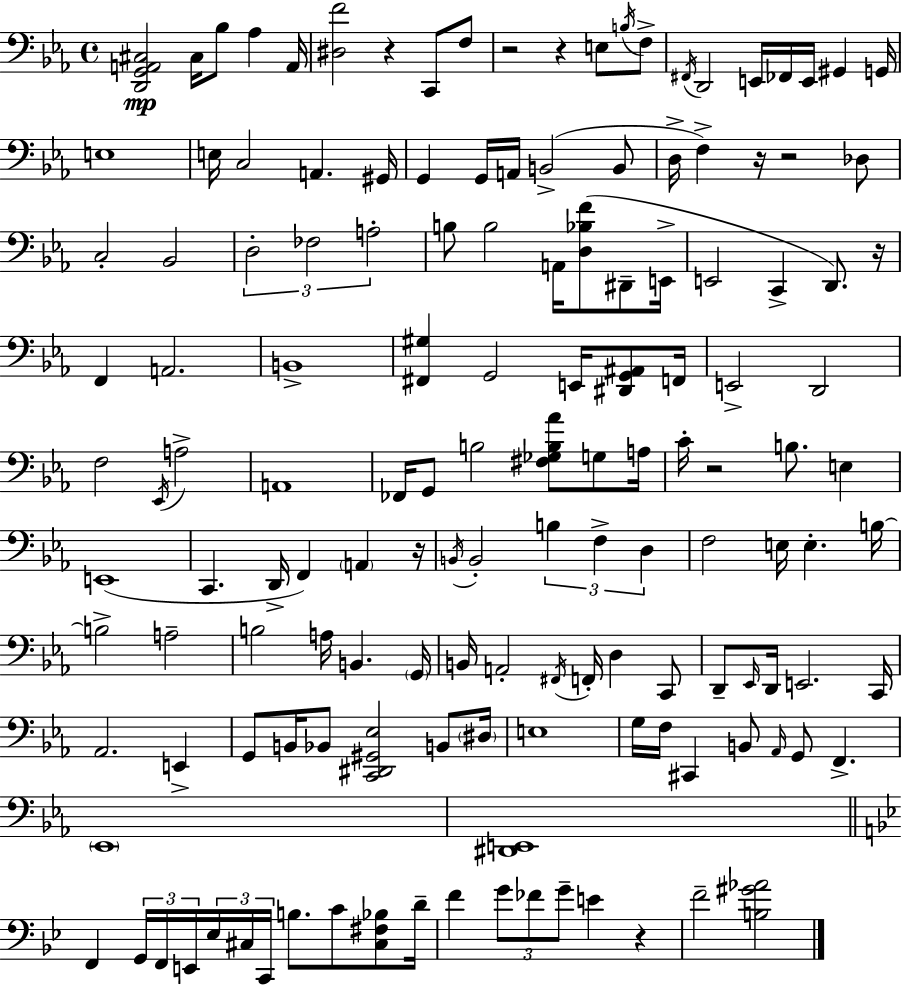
[D2,G2,A2,C#3]/h C#3/s Bb3/e Ab3/q A2/s [D#3,F4]/h R/q C2/e F3/e R/h R/q E3/e {B3/s} F3/e {F#2/s} D2/h E2/s Fb2/s E2/s G#2/q G2/s E3/w E3/s C3/h A2/q. G#2/s G2/q G2/s A2/s B2/h B2/e D3/s F3/q R/s R/h Db3/e C3/h Bb2/h 3(D3/h Fb3/h A3/h) B3/e B3/h A2/s [D3,Bb3,F4]/e D#2/e E2/s E2/h C2/q D2/e. R/s F2/q A2/h. B2/w [F#2,G#3]/q G2/h E2/s [D#2,G2,A#2]/e F2/s E2/h D2/h F3/h {Eb2/s} A3/h A2/w Fb2/s G2/e B3/h [F#3,Gb3,B3,Ab4]/e G3/e A3/s C4/s R/h B3/e. E3/q E2/w C2/q. D2/s F2/q A2/q R/s {B2/s} B2/h 3(B3/q F3/q D3/q) F3/h E3/s E3/q. B3/s B3/h A3/h B3/h A3/s B2/q. G2/s B2/s A2/h {F#2/s} F2/s D3/q C2/e D2/e {Eb2/s} D2/s E2/h. C2/s Ab2/h. E2/q G2/e B2/s Bb2/e [C2,D#2,G#2,Eb3]/h B2/e D#3/s E3/w G3/s F3/s C#2/q B2/e {Ab2/s} G2/e F2/q. Eb2/w [D#2,E2]/w F2/q 3(G2/s F2/s E2/s) 3(Eb3/s C#3/s C2/s) B3/e. C4/e [C#3,F#3,Bb3]/e D4/s F4/q 3(G4/e Fb4/e G4/e) E4/q R/q F4/h [B3,G#4,Ab4]/h